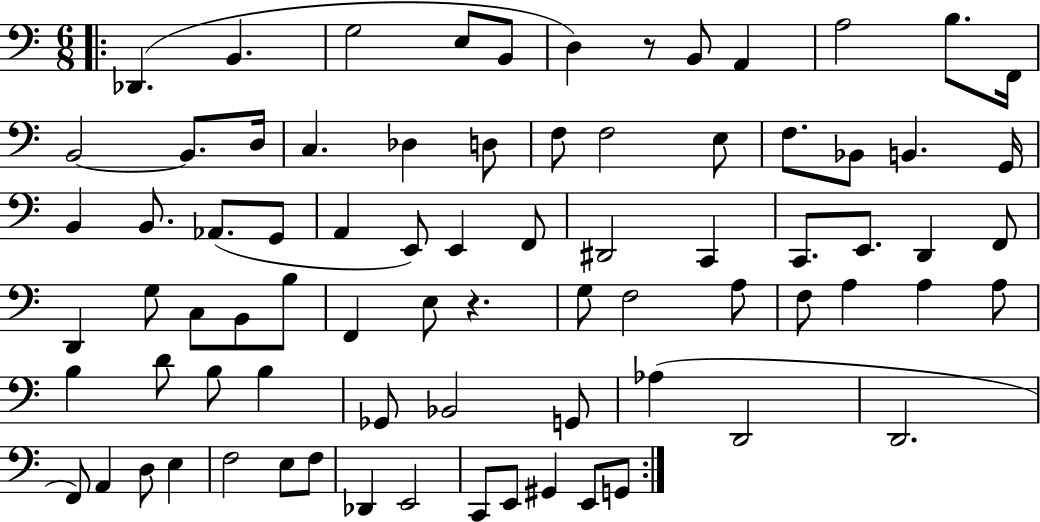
Db2/q. B2/q. G3/h E3/e B2/e D3/q R/e B2/e A2/q A3/h B3/e. F2/s B2/h B2/e. D3/s C3/q. Db3/q D3/e F3/e F3/h E3/e F3/e. Bb2/e B2/q. G2/s B2/q B2/e. Ab2/e. G2/e A2/q E2/e E2/q F2/e D#2/h C2/q C2/e. E2/e. D2/q F2/e D2/q G3/e C3/e B2/e B3/e F2/q E3/e R/q. G3/e F3/h A3/e F3/e A3/q A3/q A3/e B3/q D4/e B3/e B3/q Gb2/e Bb2/h G2/e Ab3/q D2/h D2/h. F2/e A2/q D3/e E3/q F3/h E3/e F3/e Db2/q E2/h C2/e E2/e G#2/q E2/e G2/e